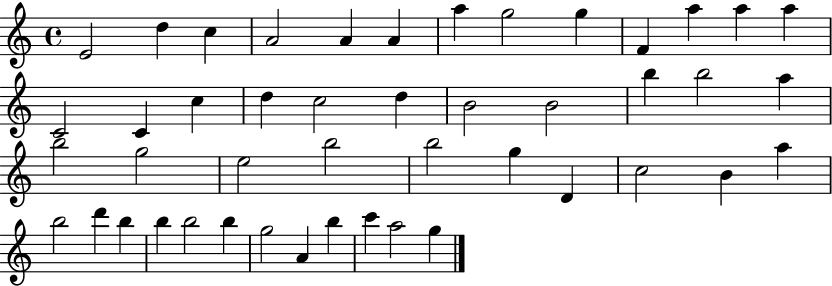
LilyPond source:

{
  \clef treble
  \time 4/4
  \defaultTimeSignature
  \key c \major
  e'2 d''4 c''4 | a'2 a'4 a'4 | a''4 g''2 g''4 | f'4 a''4 a''4 a''4 | \break c'2 c'4 c''4 | d''4 c''2 d''4 | b'2 b'2 | b''4 b''2 a''4 | \break b''2 g''2 | e''2 b''2 | b''2 g''4 d'4 | c''2 b'4 a''4 | \break b''2 d'''4 b''4 | b''4 b''2 b''4 | g''2 a'4 b''4 | c'''4 a''2 g''4 | \break \bar "|."
}